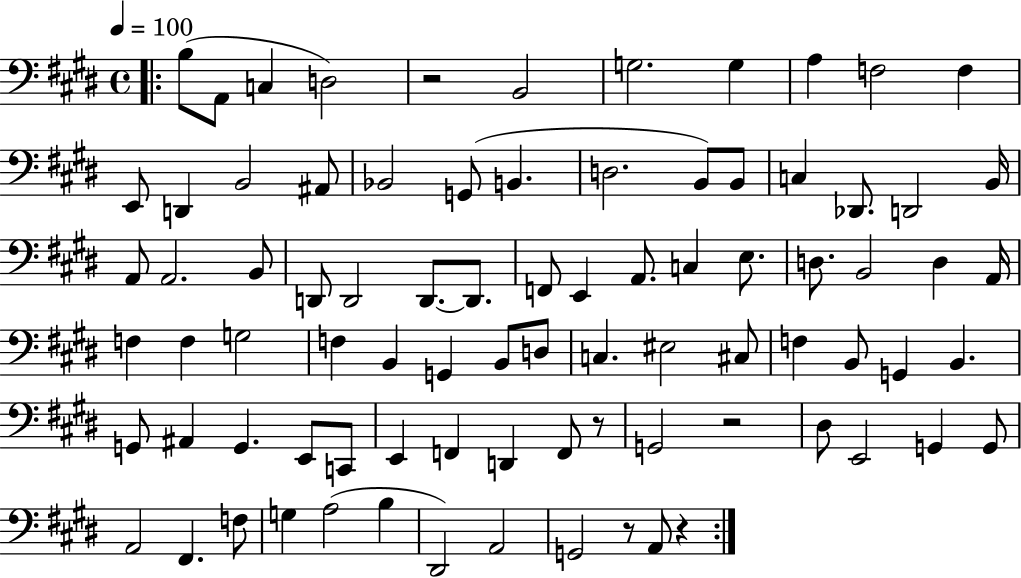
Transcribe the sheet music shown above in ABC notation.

X:1
T:
M:C
L:1/8
Q:1/4=100
K:E clef=bass
|: (B, A,, =C,2 =D,4) | z4 B,,4 | =G,6 =G,2 | A,2 =F,4 =F,2 |
E,, =D,,2 B,,4 ^A,, | _B,,4 (=G,, =B,,3 | =D,6 B,,) B,, | =C,2 _D,,3/2 =D,,4 B,,/2 |
A,, A,,6 B,, | =D,, =D,,4 =D,,3/2- =D,,3/2 | =F,, E,,2 A,,3/2 =C,2 E,3/2 | =D,3/2 B,,4 =D,2 A,,/2 |
=F,2 =F,2 =G,4 | =F,2 B,,2 =G,,2 B,, =D, | =C,3 ^E,4 ^C, | =F,2 B,, =G,,2 B,,3 |
=G,, ^A,,2 =G,,3 E,, =C,, | E,,2 =F,,2 =D,,2 =F,, z | =G,,4 z4 | D, E,,4 =G,,2 =G,, |
A,,4 F,,3 =F, | =G,2 (A,4 B,2 | D,,4) A,,4 | =G,,4 z A,, z2 :|